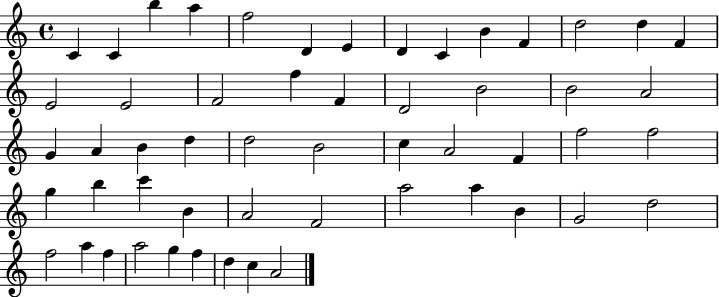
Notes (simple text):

C4/q C4/q B5/q A5/q F5/h D4/q E4/q D4/q C4/q B4/q F4/q D5/h D5/q F4/q E4/h E4/h F4/h F5/q F4/q D4/h B4/h B4/h A4/h G4/q A4/q B4/q D5/q D5/h B4/h C5/q A4/h F4/q F5/h F5/h G5/q B5/q C6/q B4/q A4/h F4/h A5/h A5/q B4/q G4/h D5/h F5/h A5/q F5/q A5/h G5/q F5/q D5/q C5/q A4/h